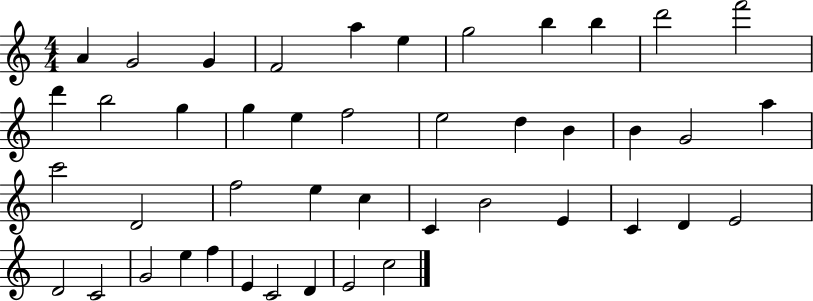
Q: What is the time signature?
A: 4/4